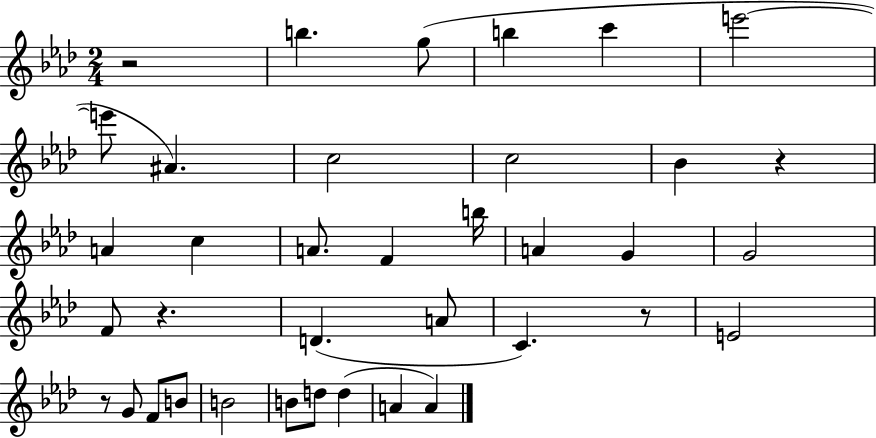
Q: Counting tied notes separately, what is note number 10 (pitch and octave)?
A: Bb4